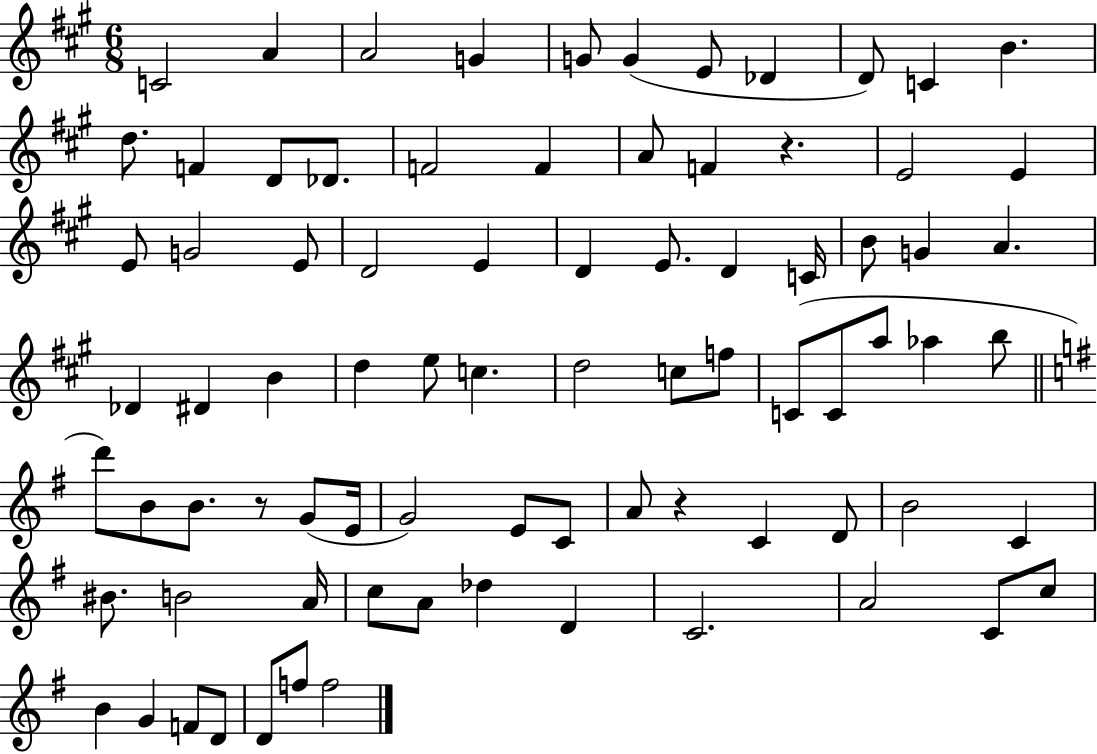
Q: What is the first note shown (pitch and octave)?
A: C4